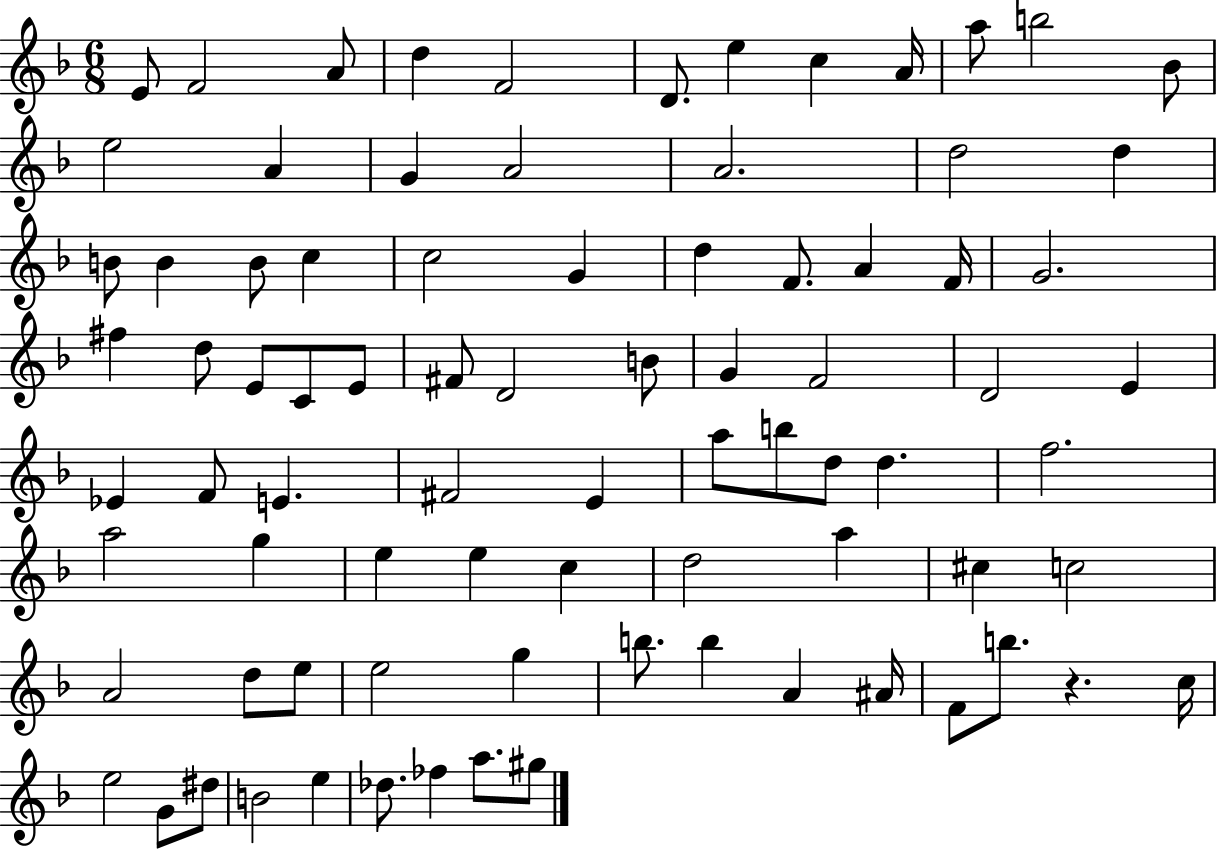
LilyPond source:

{
  \clef treble
  \numericTimeSignature
  \time 6/8
  \key f \major
  e'8 f'2 a'8 | d''4 f'2 | d'8. e''4 c''4 a'16 | a''8 b''2 bes'8 | \break e''2 a'4 | g'4 a'2 | a'2. | d''2 d''4 | \break b'8 b'4 b'8 c''4 | c''2 g'4 | d''4 f'8. a'4 f'16 | g'2. | \break fis''4 d''8 e'8 c'8 e'8 | fis'8 d'2 b'8 | g'4 f'2 | d'2 e'4 | \break ees'4 f'8 e'4. | fis'2 e'4 | a''8 b''8 d''8 d''4. | f''2. | \break a''2 g''4 | e''4 e''4 c''4 | d''2 a''4 | cis''4 c''2 | \break a'2 d''8 e''8 | e''2 g''4 | b''8. b''4 a'4 ais'16 | f'8 b''8. r4. c''16 | \break e''2 g'8 dis''8 | b'2 e''4 | des''8. fes''4 a''8. gis''8 | \bar "|."
}